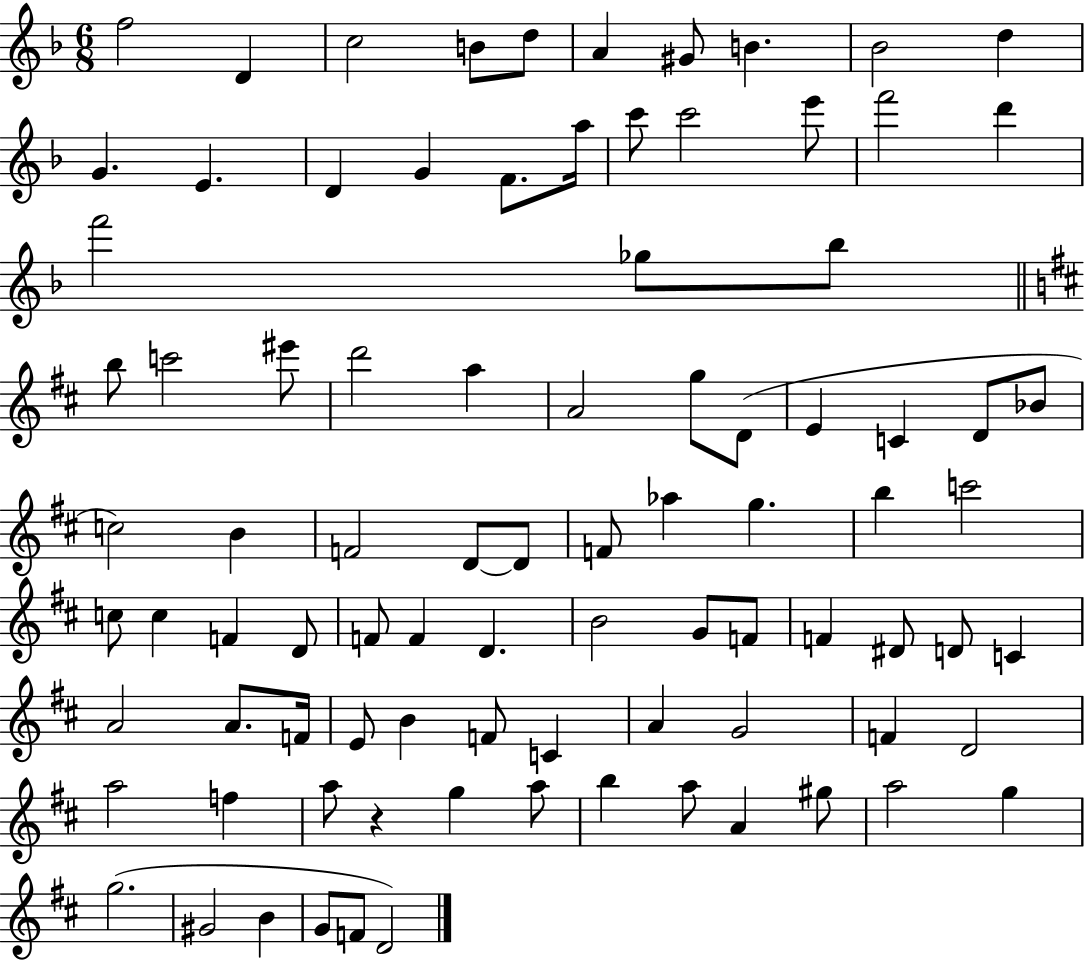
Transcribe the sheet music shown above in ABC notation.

X:1
T:
M:6/8
L:1/8
K:F
f4 D2 | c4 =B d | A2 ^G =B3 | B4 d2 |
G3 E3 | D2 G2 F3/2 a/2 | c' c'4 e' | f'4 d'2 |
f'4 _g b ||
K:D
b =c'4 ^e' | d'4 a2 | A4 g (D | E2 =C2 D _B |
=c4) B2 | =F4 D- D | =F _a2 g3 | b2 =c'4 |
=c =c2 =F2 D | =F =F2 D3 | B4 G =F | =F2 ^D =D =C2 |
A4 A3/2 =F/2 | E B2 =F =C2 | A2 G4 | =F2 D4 |
a4 =f2 | a z2 g2 a | b2 a A2 ^g | a4 g2 |
(g6 | ^G4 B2 | G =F D4) |]